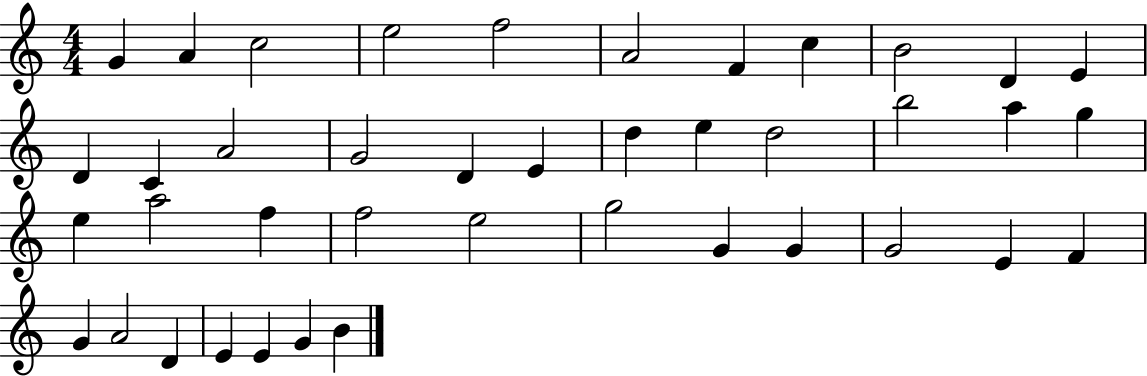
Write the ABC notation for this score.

X:1
T:
M:4/4
L:1/8
K:C
G2 A2 c4 | e4 f4 | A4 F2 c2 | B4 D2 E2 |
D2 C2 A4 | G4 D2 E2 | d2 e2 d4 | b4 a2 g2 |
e2 a4 f2 | f4 e4 | g4 G2 G2 | G4 E2 F2 |
G2 A4 D2 | E2 E2 G2 B2 |]